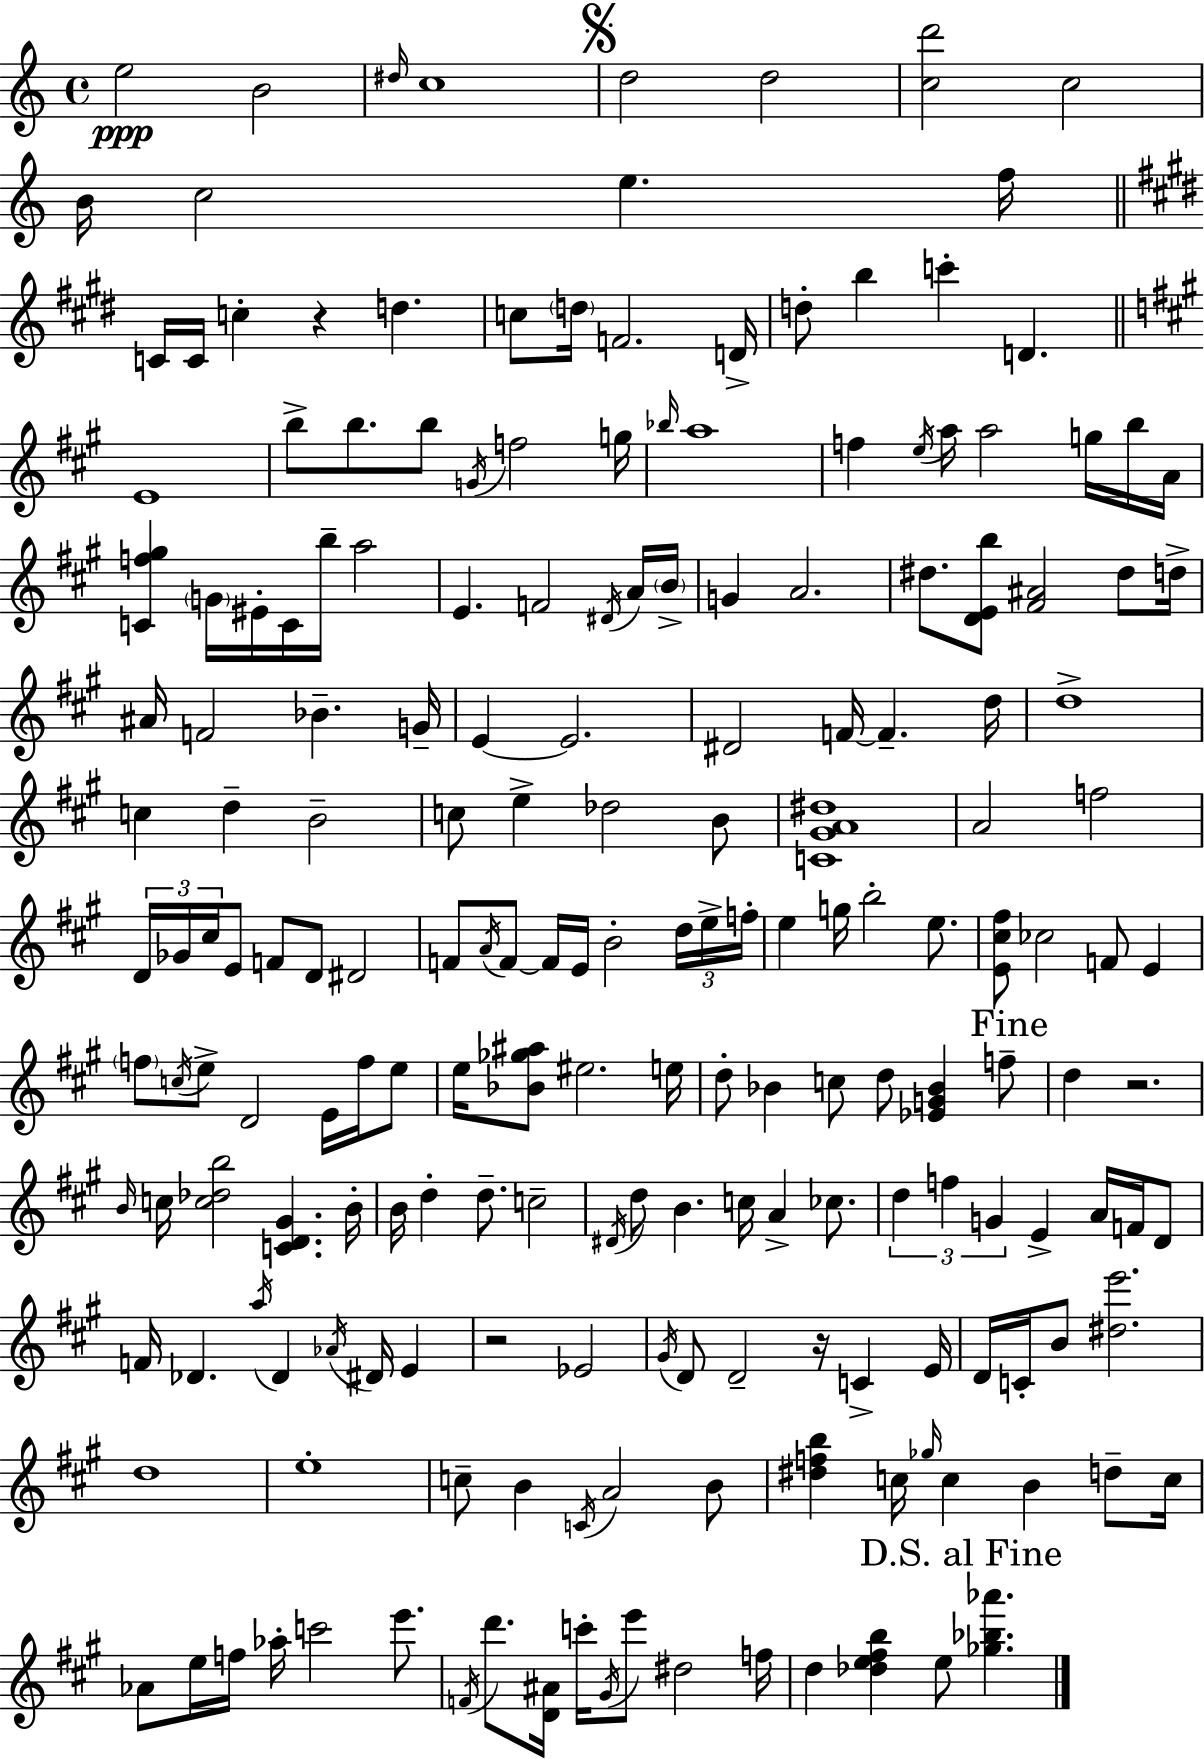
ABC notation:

X:1
T:
M:C
L:1/8
K:Am
!ppp!e4 B4 | {^d/2} c8 !segno!| d4 d4 | [cd']4 c4 |
B/2 c4 e3 f/2 ||
K:E
=C/2 =C/2 .=c2 z2 =d3 | =c =d/2 =F6 !accent!=D/2 | .=d b2 .=c'2 =D3 ||
K:A
E8 | !accent!b b3/2 b {/=G/2} =f4 =g/2 | {_b/2} a8 | =f2 {/e/2} a/2 a4 =g/2 b/2 A/2 |
[=C=fg]2 =G/2 .^E/2 =C/2 !tenuto!b/2 a4 | E3 =F4 {/^D/2} A/2 !accent!B/2 | =G2 A6 | ^d3/2 [=DEb] [F^A]4 ^d !accent!=d/2 |
^A/2 =F4 !tenuto!_B3 !tenuto!=G/2 | E2- E6 | ^D4 =F/2- !tenuto!=F3 =d/2 | !accent!d8 |
=c2 !tenuto!d2 !tenuto!B4 | =c !accent!e2 _d4 B | [=CGA^d]8 | A4 =f4 |
(3D/2 _G/2 c/2 E =F D ^D4 | =F {/A/2} =F- =F/2 E/2 .B4 (3d/2 !accent!e/2 .=f/2 | e2 =g/2 .b4 e3/2 | [Ecf] _c4 =F E2 |
=f {/=c/2} !accent!e D4 E/2 =f/2 e | e/2 [_B_g^a] ^e6 =e/2 | .d _B2 =c d [_E=G_B]2 !tenuto!=f "^Fine"| d2 z6 |
{B/2} =c/2 [=c_db]4 [=C=DG]3 .B/2 | B/2 .d2 !tenuto!d3/2 !tenuto!=c4 | {/^D/2} =d B3 =c/2 !accent!A2 _c3/2 | (3d2 =f2 =G2 !accent!E2 A/2 =F/2 D |
=F/2 _D3 {/a/2} _D2 {/_A/2} ^D/2 E2 | z4 _E4 | {/G/2} D !tenuto!D4 z/2 !accent!=C2 E/2 | D/2 .=C/2 B [^de']6 |
d8 | .e8 | !tenuto!=c B2 {/=C/2} A4 B | [^d=fb]2 =c/2 {_g/2} =c2 B2 !tenuto!=d =c/2 |
_A e/2 =f/2 ._a/2 =c'4 e'3/2 | {/=F/2} d'3/2 [D^A]/2 .=c'/2 {/G/2} e' ^d4 =f/2 | d2 [_defb]2 e [_g_b_a']3 "^D.S. al Fine"|]